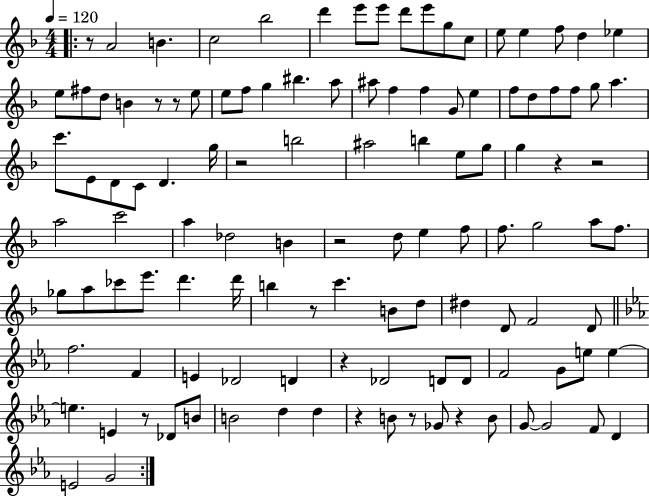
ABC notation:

X:1
T:
M:4/4
L:1/8
Q:1/4=120
K:F
|: z A4 =B3 | c4 b4 | d'2 e' e' d' e' g c | e e2 f d2 _e2 |
e ^f d =B2 z z e | e f g2 ^b3 a | ^a f2 f2 G e2 | f d f f g a3 |
c'3/2 E D C D3 g/2 | z4 =b4 | ^a4 =b2 e g | g2 z2 z4 |
a4 c'4 | a2 _d4 =B2 | z4 d e2 f | f3/2 g4 a f3/2 |
_g a _c' e'3/2 d'3 d'/2 | =b2 z c'3 =B d | ^d2 =D F4 =D ||
K:Eb
f6 F2 | =E2 _D4 =D2 | z2 _D4 =D =D | F4 G =e =e2- |
=e3 =E2 z _D =B | =B4 d2 d2 | z2 =B z _G z2 =B | G- G4 F D2 |
=E4 G4 :|